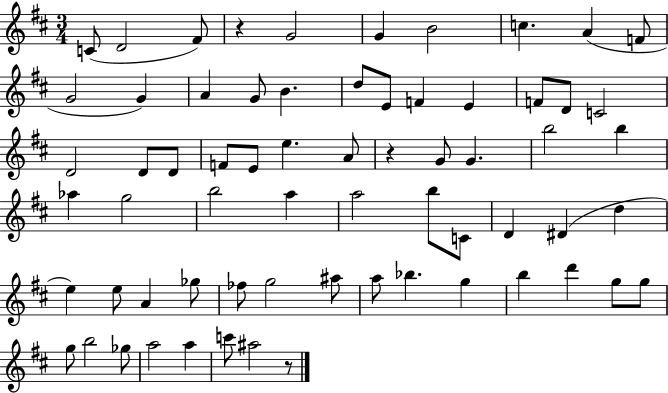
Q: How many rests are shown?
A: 3